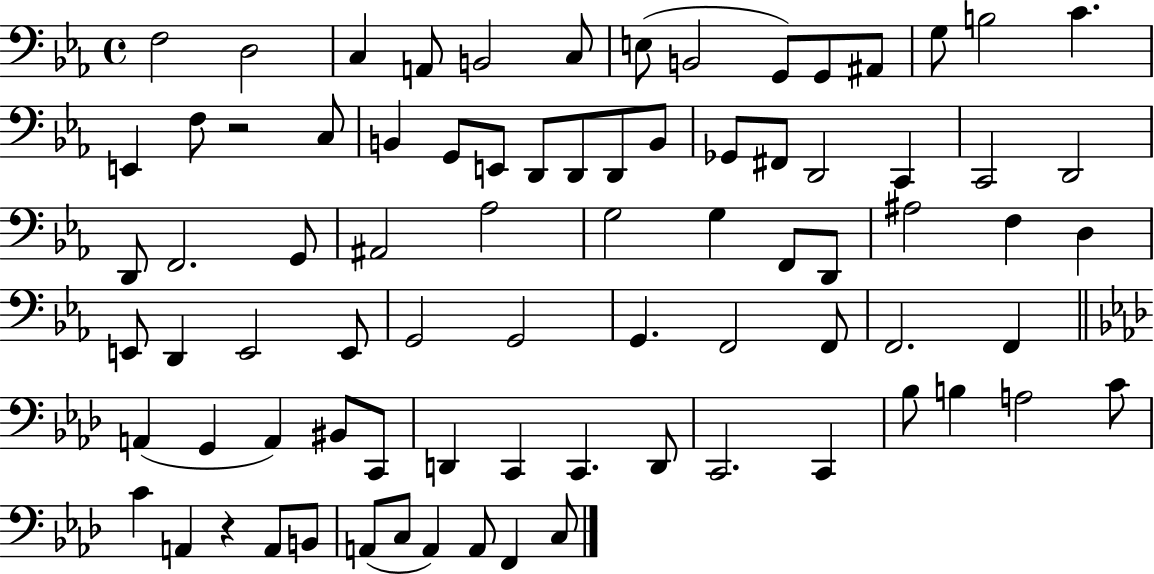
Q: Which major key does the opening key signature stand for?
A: Eb major